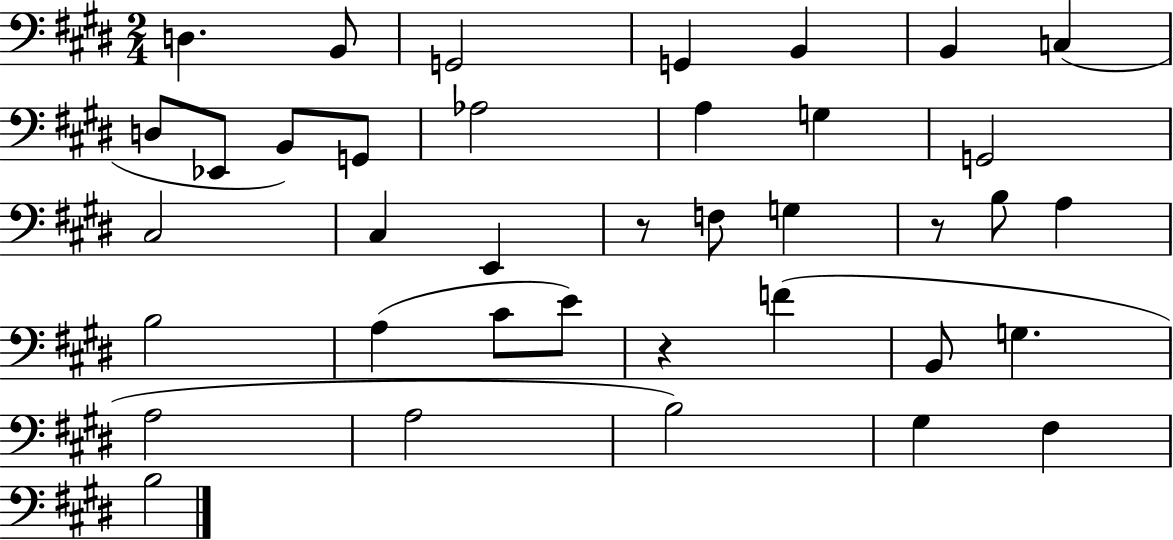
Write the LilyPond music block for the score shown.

{
  \clef bass
  \numericTimeSignature
  \time 2/4
  \key e \major
  d4. b,8 | g,2 | g,4 b,4 | b,4 c4( | \break d8 ees,8 b,8) g,8 | aes2 | a4 g4 | g,2 | \break cis2 | cis4 e,4 | r8 f8 g4 | r8 b8 a4 | \break b2 | a4( cis'8 e'8) | r4 f'4( | b,8 g4. | \break a2 | a2 | b2) | gis4 fis4 | \break b2 | \bar "|."
}